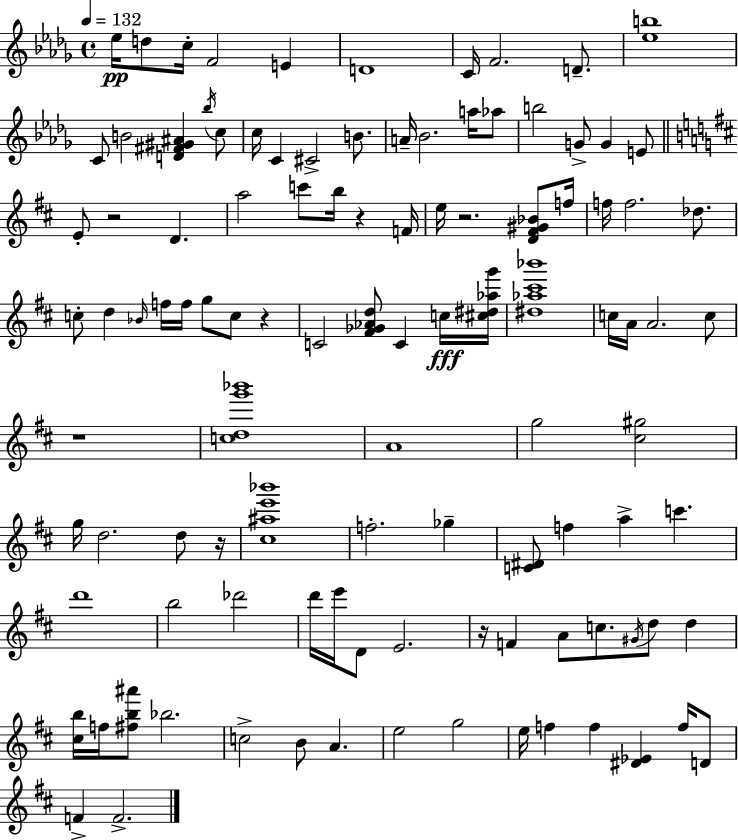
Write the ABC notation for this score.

X:1
T:
M:C
L:1/8
Q:1/4=132
K:Bbm
!pp!e/2 =d .c/2 F4 =E2 | =D8 | C/2 F6 !tenuto!=D3/2 | [e=b]8 |
C =B4 [=D^F^G^A]2 {/_b/2} c | c/2 C2 !accent!^C4 =B3/2 | !tenuto!=A/2 B6 =a/2 _a | =b4 !accent!=G =G2 =E ||
K:D
.E z4 D3 | a4 =c' b/2 z2 =F/2 | e/2 z6 [DF^G_B] =f/2 | =f/2 =f6 _d3/2 |
.=c d2 {_B/2} =f/2 =f/2 g =c z2 | =C4 [F_G_Ad] =C2 !fff!=c/2 [^c^d_a=g']/2 | [^d_ac'_b']8 | =c/2 A/2 A6 =c |
z8 | [=cdg'_b']8 | A8 | g4 [c^g]4 |
g/2 d6 d z/2 | [c^ae'_b']8 | .=f6 !tenuto!_g2 | [=C^D] =f2 !accent!a2 =c'3 |
d'8 | b4 _d'4 | d'/2 e'/2 D E6 | z/2 =F2 A =c3/2 {/^G/2} d d2 |
[cb]/2 =f/2 [^fb^a'] _b6 | !accent!=c4 B A3 | e4 g4 | e/2 =f2 =f2 [^D_E]2 =f/2 =D |
!accent!=F2 !accent!=F6 |]